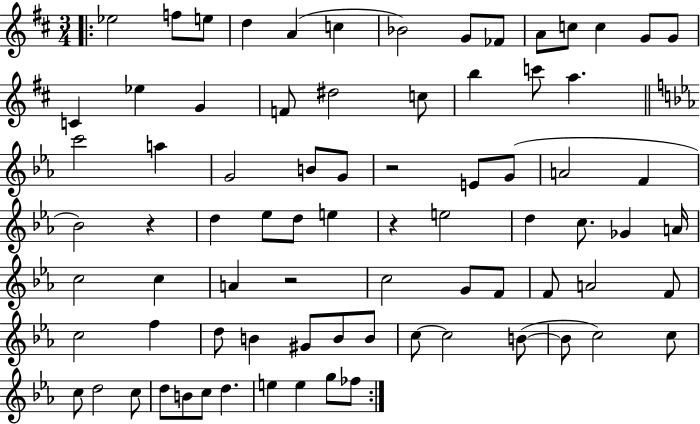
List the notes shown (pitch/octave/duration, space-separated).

Eb5/h F5/e E5/e D5/q A4/q C5/q Bb4/h G4/e Fb4/e A4/e C5/e C5/q G4/e G4/e C4/q Eb5/q G4/q F4/e D#5/h C5/e B5/q C6/e A5/q. C6/h A5/q G4/h B4/e G4/e R/h E4/e G4/e A4/h F4/q Bb4/h R/q D5/q Eb5/e D5/e E5/q R/q E5/h D5/q C5/e. Gb4/q A4/s C5/h C5/q A4/q R/h C5/h G4/e F4/e F4/e A4/h F4/e C5/h F5/q D5/e B4/q G#4/e B4/e B4/e C5/e C5/h B4/e B4/e C5/h C5/e C5/e D5/h C5/e D5/e B4/e C5/e D5/q. E5/q E5/q G5/e Fb5/e